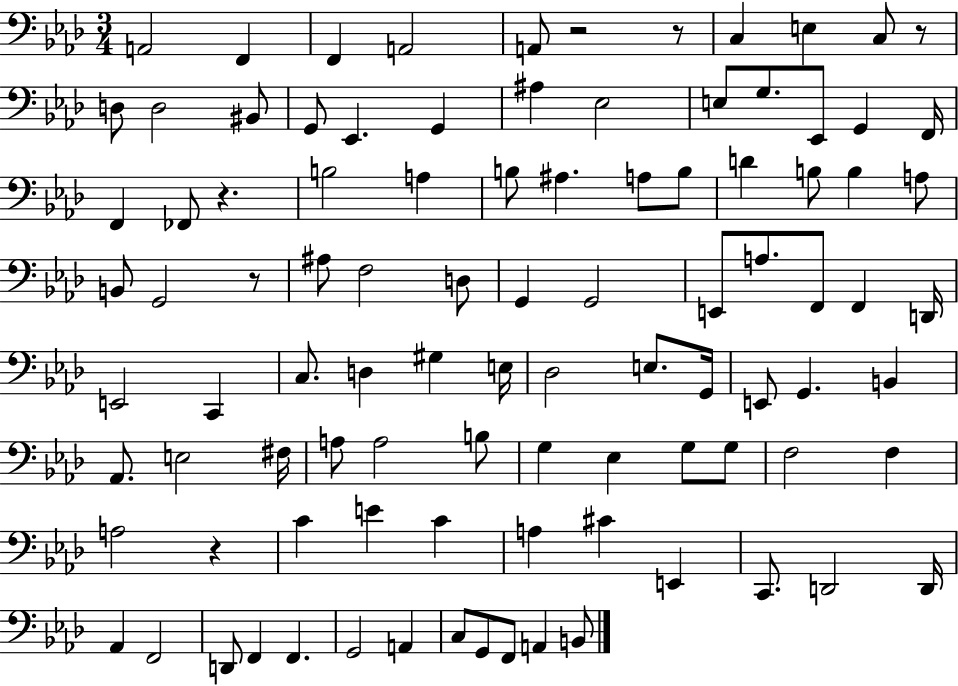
{
  \clef bass
  \numericTimeSignature
  \time 3/4
  \key aes \major
  a,2 f,4 | f,4 a,2 | a,8 r2 r8 | c4 e4 c8 r8 | \break d8 d2 bis,8 | g,8 ees,4. g,4 | ais4 ees2 | e8 g8. ees,8 g,4 f,16 | \break f,4 fes,8 r4. | b2 a4 | b8 ais4. a8 b8 | d'4 b8 b4 a8 | \break b,8 g,2 r8 | ais8 f2 d8 | g,4 g,2 | e,8 a8. f,8 f,4 d,16 | \break e,2 c,4 | c8. d4 gis4 e16 | des2 e8. g,16 | e,8 g,4. b,4 | \break aes,8. e2 fis16 | a8 a2 b8 | g4 ees4 g8 g8 | f2 f4 | \break a2 r4 | c'4 e'4 c'4 | a4 cis'4 e,4 | c,8. d,2 d,16 | \break aes,4 f,2 | d,8 f,4 f,4. | g,2 a,4 | c8 g,8 f,8 a,4 b,8 | \break \bar "|."
}